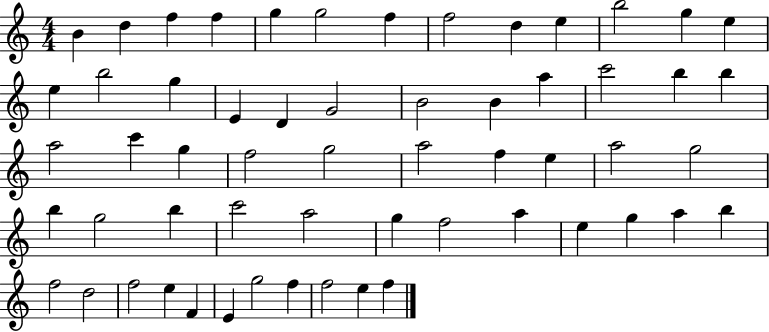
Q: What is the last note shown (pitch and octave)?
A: F5